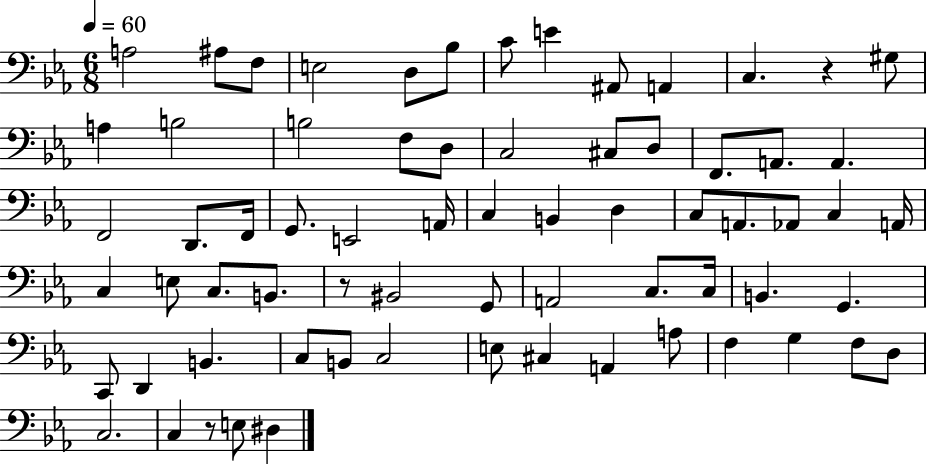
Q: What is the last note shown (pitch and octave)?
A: D#3